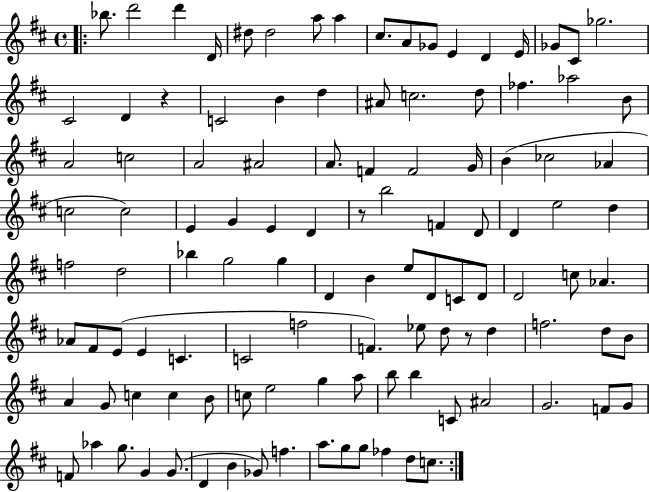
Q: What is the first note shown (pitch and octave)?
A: Bb5